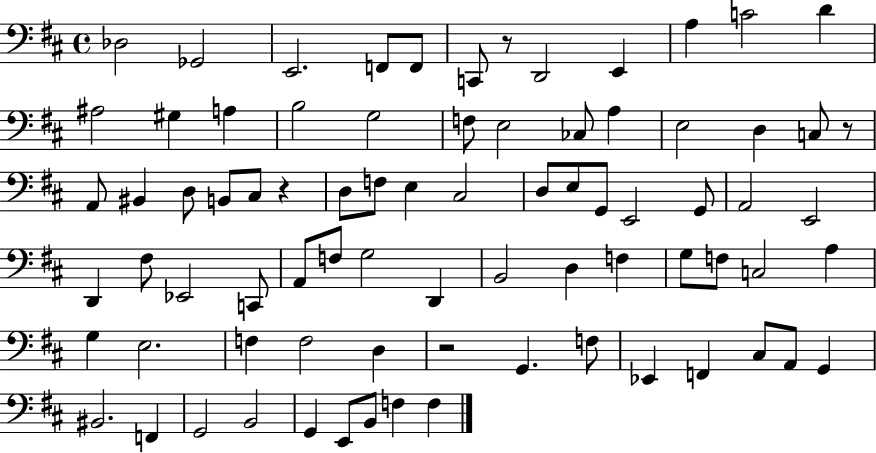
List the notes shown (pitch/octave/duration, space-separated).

Db3/h Gb2/h E2/h. F2/e F2/e C2/e R/e D2/h E2/q A3/q C4/h D4/q A#3/h G#3/q A3/q B3/h G3/h F3/e E3/h Cb3/e A3/q E3/h D3/q C3/e R/e A2/e B#2/q D3/e B2/e C#3/e R/q D3/e F3/e E3/q C#3/h D3/e E3/e G2/e E2/h G2/e A2/h E2/h D2/q F#3/e Eb2/h C2/e A2/e F3/e G3/h D2/q B2/h D3/q F3/q G3/e F3/e C3/h A3/q G3/q E3/h. F3/q F3/h D3/q R/h G2/q. F3/e Eb2/q F2/q C#3/e A2/e G2/q B#2/h. F2/q G2/h B2/h G2/q E2/e B2/e F3/q F3/q